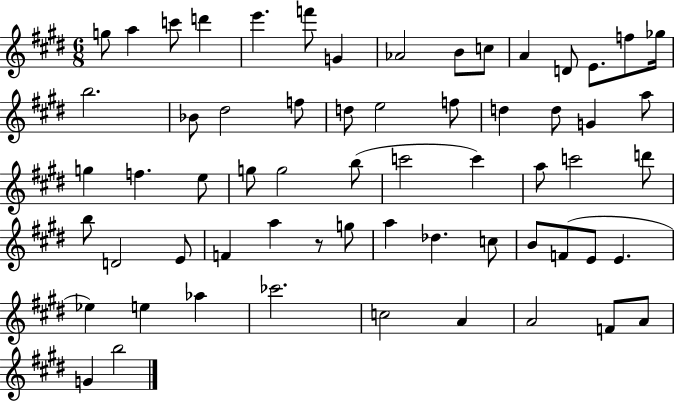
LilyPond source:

{
  \clef treble
  \numericTimeSignature
  \time 6/8
  \key e \major
  g''8 a''4 c'''8 d'''4 | e'''4. f'''8 g'4 | aes'2 b'8 c''8 | a'4 d'8 e'8. f''8 ges''16 | \break b''2. | bes'8 dis''2 f''8 | d''8 e''2 f''8 | d''4 d''8 g'4 a''8 | \break g''4 f''4. e''8 | g''8 g''2 b''8( | c'''2 c'''4) | a''8 c'''2 d'''8 | \break b''8 d'2 e'8 | f'4 a''4 r8 g''8 | a''4 des''4. c''8 | b'8 f'8( e'8 e'4. | \break ees''4) e''4 aes''4 | ces'''2. | c''2 a'4 | a'2 f'8 a'8 | \break g'4 b''2 | \bar "|."
}